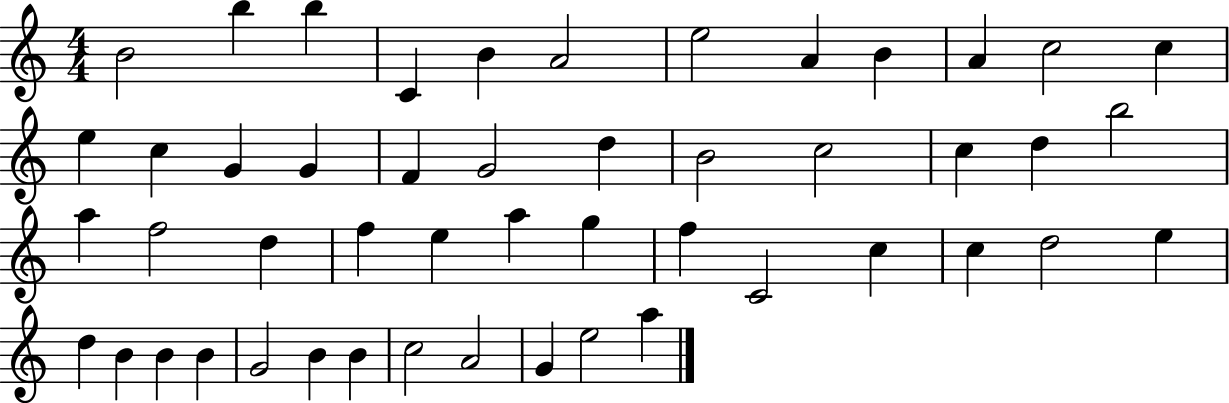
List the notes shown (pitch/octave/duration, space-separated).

B4/h B5/q B5/q C4/q B4/q A4/h E5/h A4/q B4/q A4/q C5/h C5/q E5/q C5/q G4/q G4/q F4/q G4/h D5/q B4/h C5/h C5/q D5/q B5/h A5/q F5/h D5/q F5/q E5/q A5/q G5/q F5/q C4/h C5/q C5/q D5/h E5/q D5/q B4/q B4/q B4/q G4/h B4/q B4/q C5/h A4/h G4/q E5/h A5/q